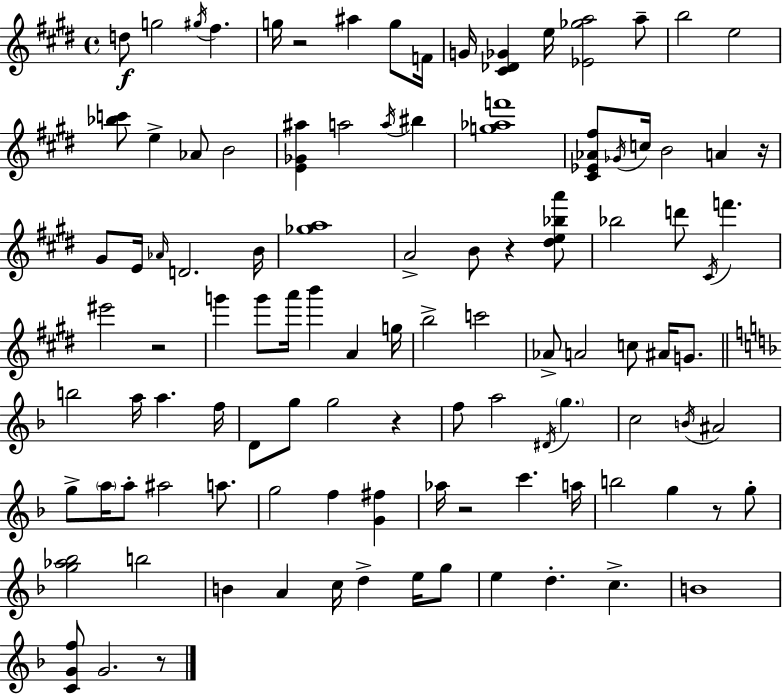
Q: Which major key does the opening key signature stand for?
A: E major